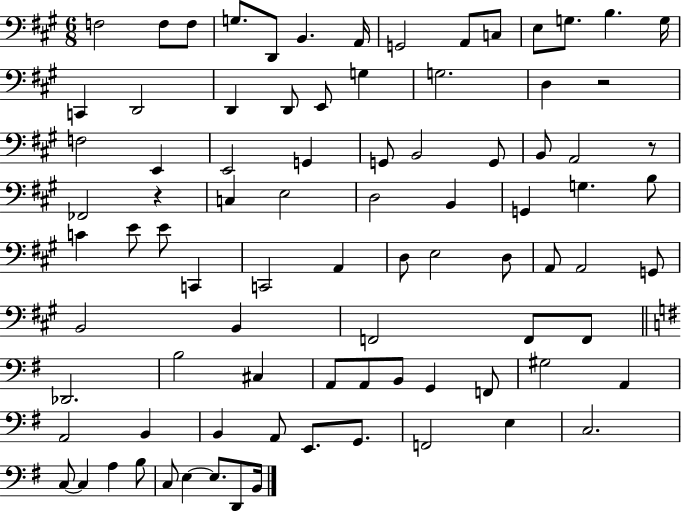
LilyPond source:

{
  \clef bass
  \numericTimeSignature
  \time 6/8
  \key a \major
  f2 f8 f8 | g8. d,8 b,4. a,16 | g,2 a,8 c8 | e8 g8. b4. g16 | \break c,4 d,2 | d,4 d,8 e,8 g4 | g2. | d4 r2 | \break f2 e,4 | e,2 g,4 | g,8 b,2 g,8 | b,8 a,2 r8 | \break fes,2 r4 | c4 e2 | d2 b,4 | g,4 g4. b8 | \break c'4 e'8 e'8 c,4 | c,2 a,4 | d8 e2 d8 | a,8 a,2 g,8 | \break b,2 b,4 | f,2 f,8 f,8 | \bar "||" \break \key g \major des,2. | b2 cis4 | a,8 a,8 b,8 g,4 f,8 | gis2 a,4 | \break a,2 b,4 | b,4 a,8 e,8. g,8. | f,2 e4 | c2. | \break c8~ c4 a4 b8 | c8 e4~ e8. d,8 b,16 | \bar "|."
}